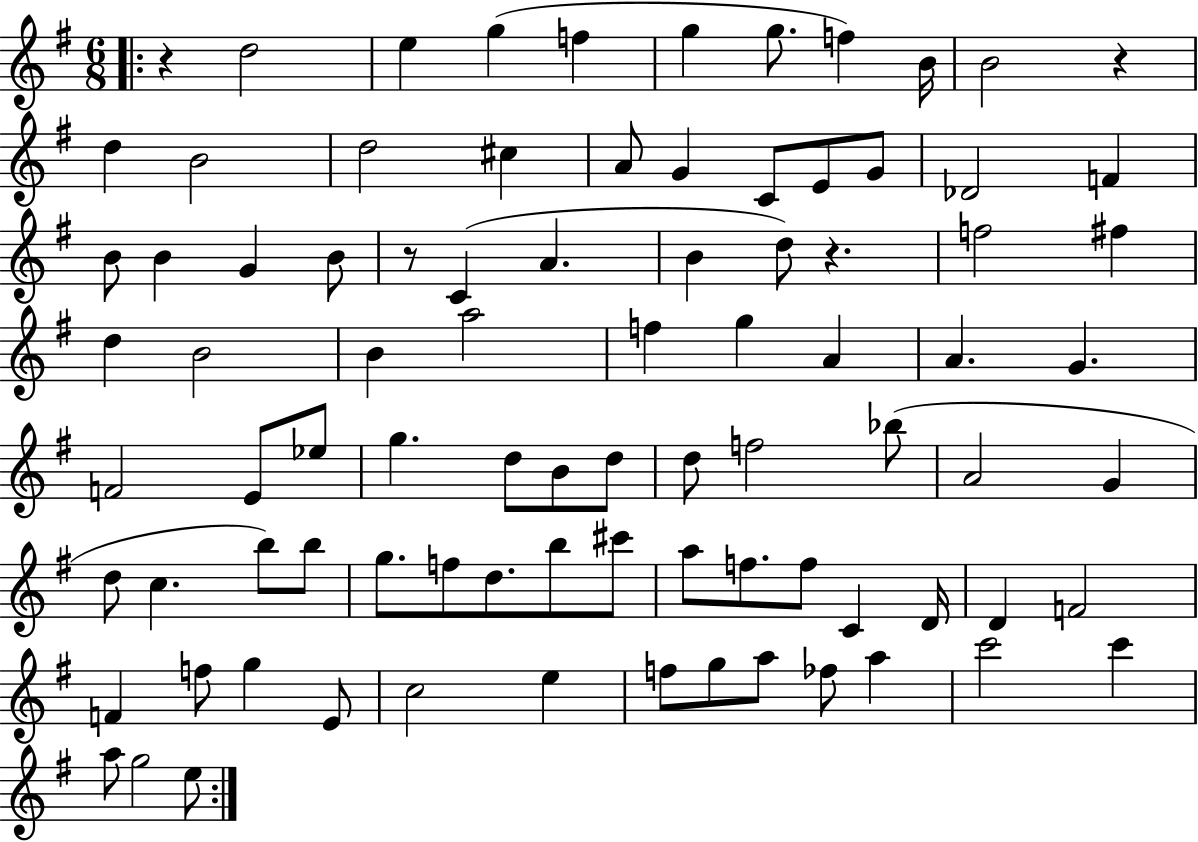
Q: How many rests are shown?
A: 4